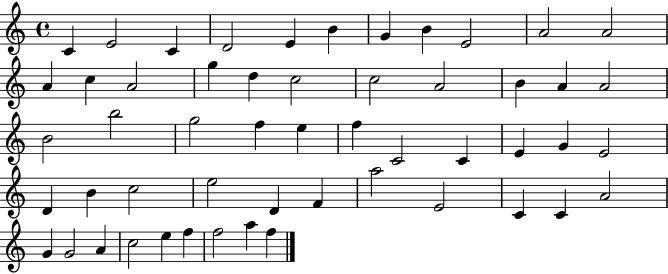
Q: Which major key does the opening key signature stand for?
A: C major